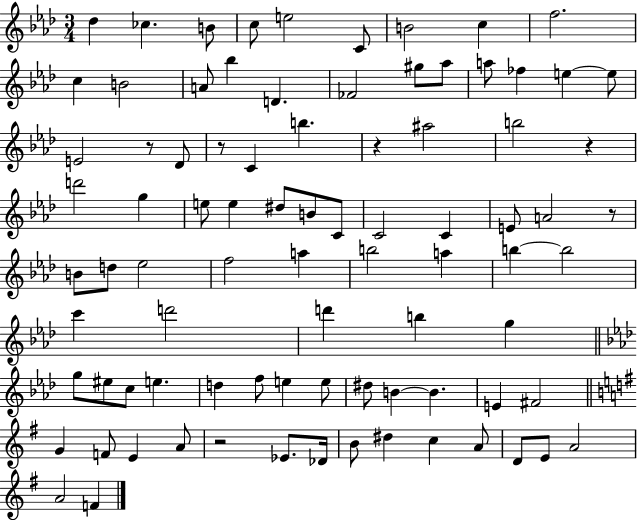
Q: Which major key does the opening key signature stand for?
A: Ab major